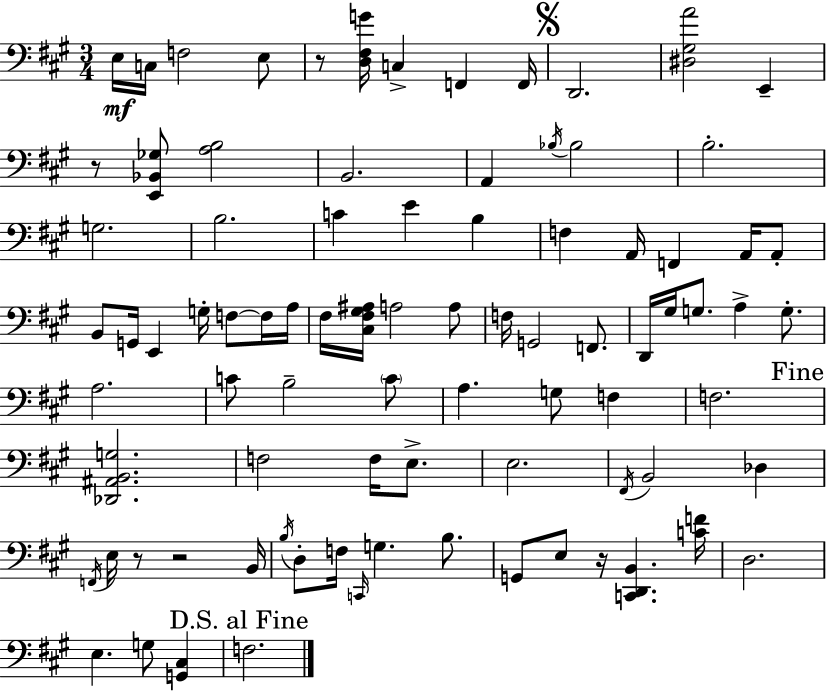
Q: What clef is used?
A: bass